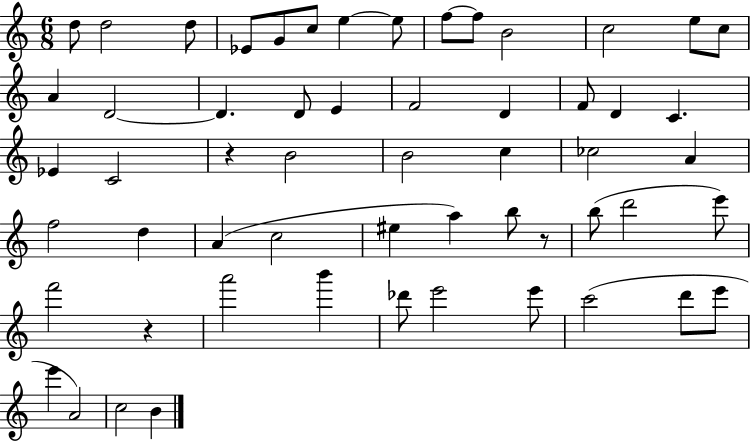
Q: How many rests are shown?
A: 3